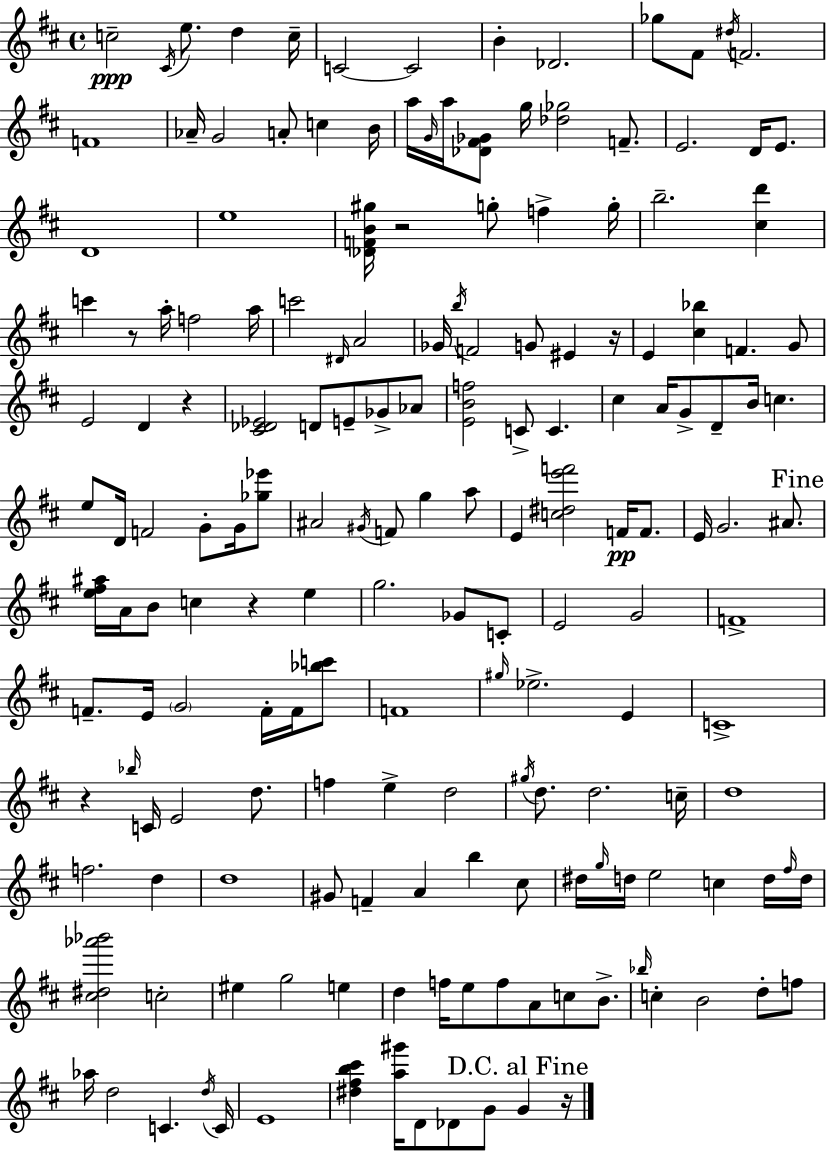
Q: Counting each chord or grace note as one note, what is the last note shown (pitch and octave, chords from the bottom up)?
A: G4